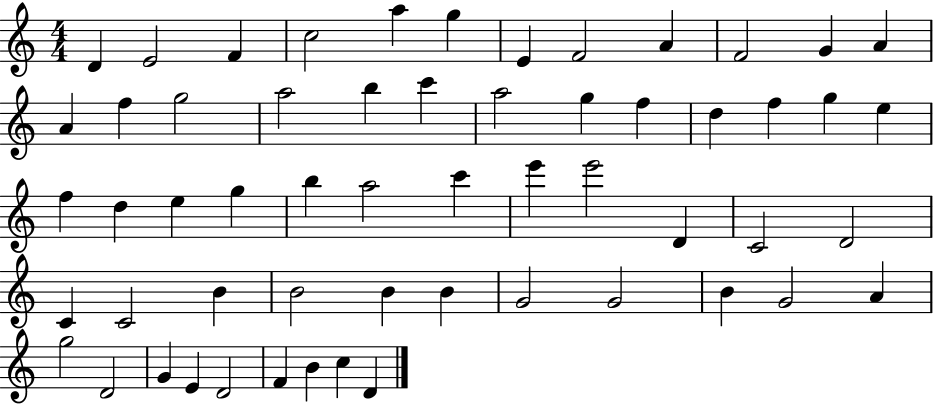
{
  \clef treble
  \numericTimeSignature
  \time 4/4
  \key c \major
  d'4 e'2 f'4 | c''2 a''4 g''4 | e'4 f'2 a'4 | f'2 g'4 a'4 | \break a'4 f''4 g''2 | a''2 b''4 c'''4 | a''2 g''4 f''4 | d''4 f''4 g''4 e''4 | \break f''4 d''4 e''4 g''4 | b''4 a''2 c'''4 | e'''4 e'''2 d'4 | c'2 d'2 | \break c'4 c'2 b'4 | b'2 b'4 b'4 | g'2 g'2 | b'4 g'2 a'4 | \break g''2 d'2 | g'4 e'4 d'2 | f'4 b'4 c''4 d'4 | \bar "|."
}